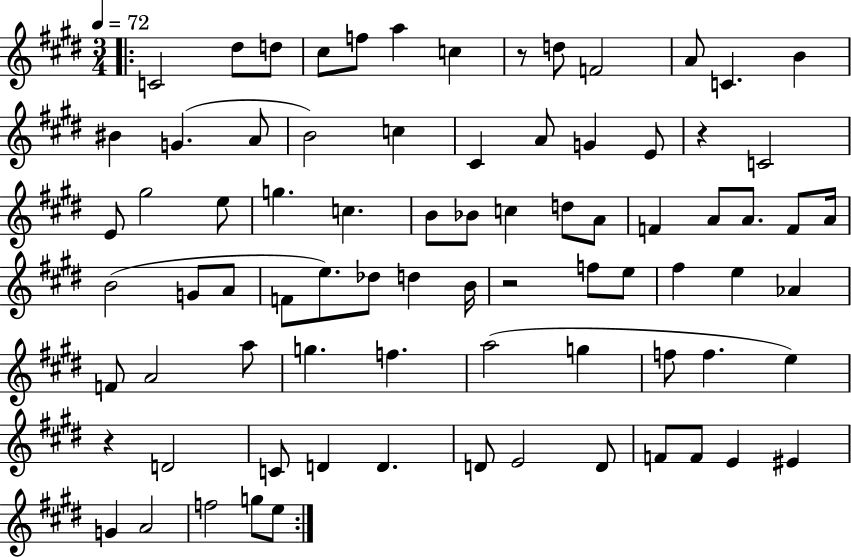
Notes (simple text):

C4/h D#5/e D5/e C#5/e F5/e A5/q C5/q R/e D5/e F4/h A4/e C4/q. B4/q B#4/q G4/q. A4/e B4/h C5/q C#4/q A4/e G4/q E4/e R/q C4/h E4/e G#5/h E5/e G5/q. C5/q. B4/e Bb4/e C5/q D5/e A4/e F4/q A4/e A4/e. F4/e A4/s B4/h G4/e A4/e F4/e E5/e. Db5/e D5/q B4/s R/h F5/e E5/e F#5/q E5/q Ab4/q F4/e A4/h A5/e G5/q. F5/q. A5/h G5/q F5/e F5/q. E5/q R/q D4/h C4/e D4/q D4/q. D4/e E4/h D4/e F4/e F4/e E4/q E#4/q G4/q A4/h F5/h G5/e E5/e